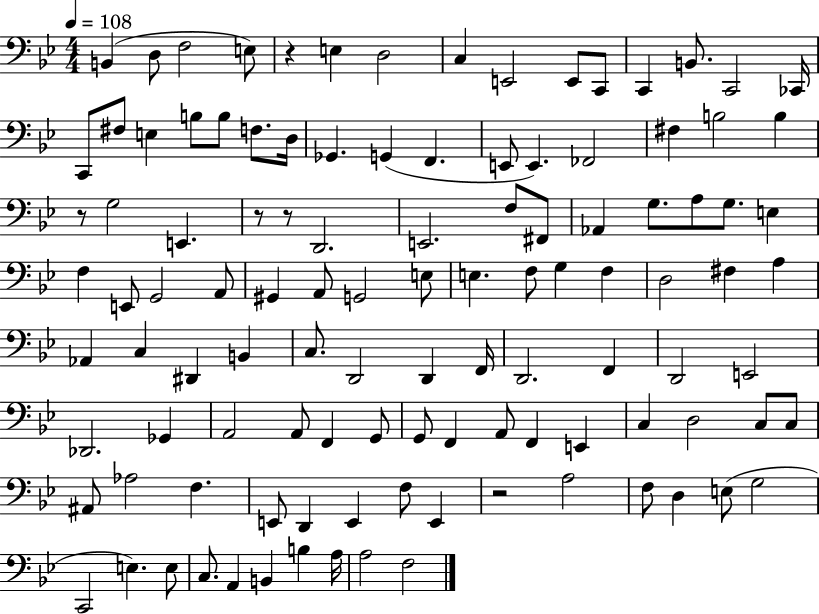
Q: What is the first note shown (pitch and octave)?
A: B2